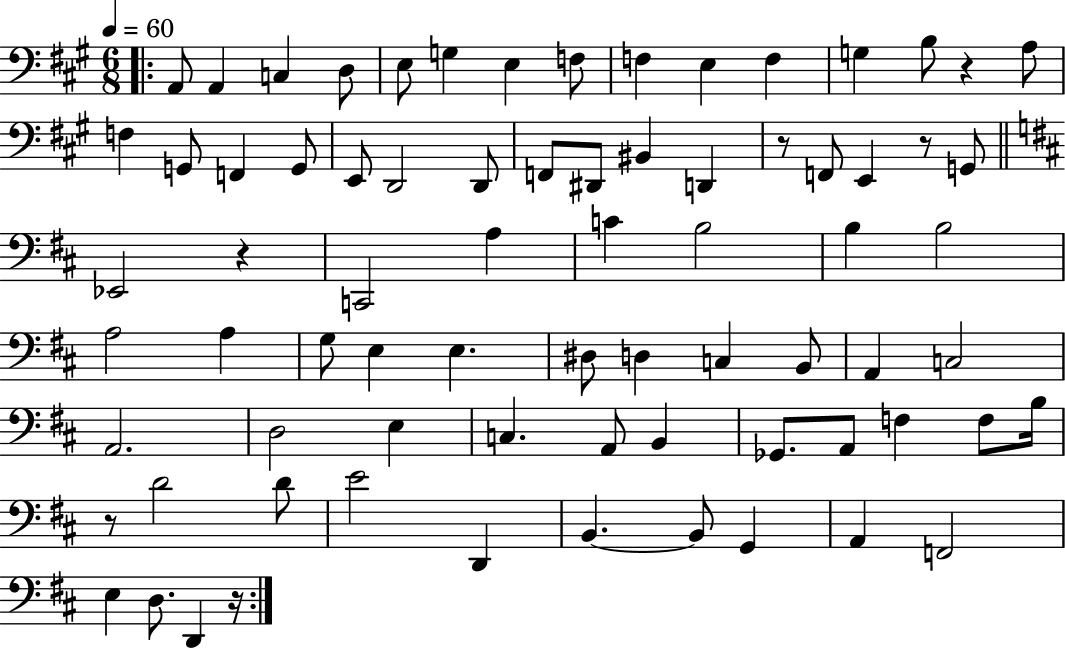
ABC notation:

X:1
T:
M:6/8
L:1/8
Q:1/4=60
K:A clef=bass
|: A,, A,,2 =C,2 D, | E, =G,2 E,2 =F, | =F,2 E,2 =F,2 | =G,2 B, z2 A, |
=F,2 =G,, =F,,2 =G,, | E,, D,,4 D,, | =F,, ^D,, ^B,,2 =D,,2 | z =F,, E,,2 z =G,, ||
K:Bm clef=bass
_E,,4 z2 | =C,,4 A,2 | =C2 B,4 | B,2 B,4 |
A,4 A,2 | G, E,2 E,3 | ^D, =D,2 =C,2 B,, | A,,2 =C,4 |
A,,6 | D,4 E,2 | =C,3 A,, B,,2 | _G,,3/2 A,, =F,2 =F, B,/2 |
z D4 D | E4 D,,2 | B,,3- B,, G,,2 | A,,2 =F,,4 |
E,2 D,3/2 D,,2 z/2 :|